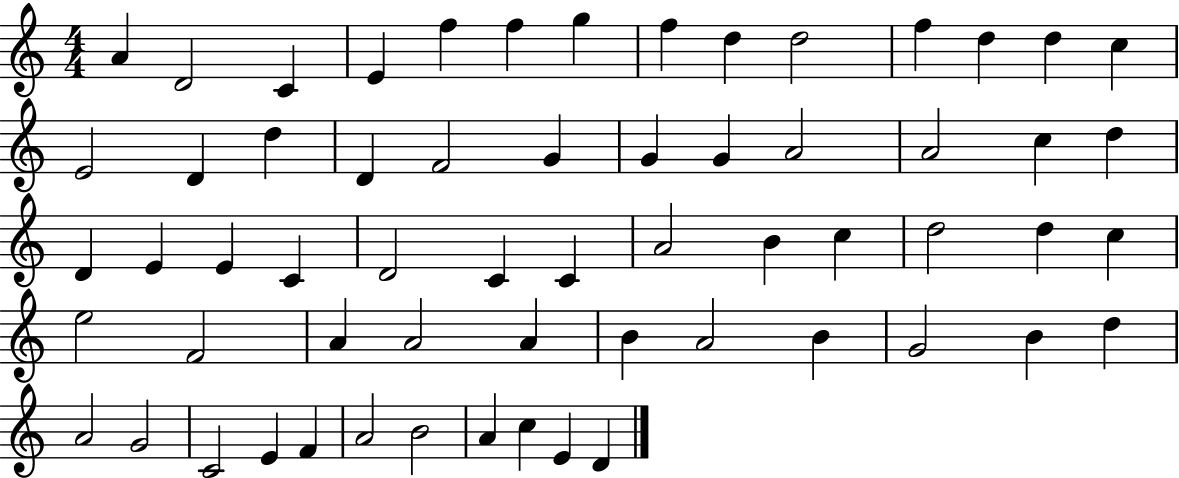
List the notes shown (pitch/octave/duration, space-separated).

A4/q D4/h C4/q E4/q F5/q F5/q G5/q F5/q D5/q D5/h F5/q D5/q D5/q C5/q E4/h D4/q D5/q D4/q F4/h G4/q G4/q G4/q A4/h A4/h C5/q D5/q D4/q E4/q E4/q C4/q D4/h C4/q C4/q A4/h B4/q C5/q D5/h D5/q C5/q E5/h F4/h A4/q A4/h A4/q B4/q A4/h B4/q G4/h B4/q D5/q A4/h G4/h C4/h E4/q F4/q A4/h B4/h A4/q C5/q E4/q D4/q